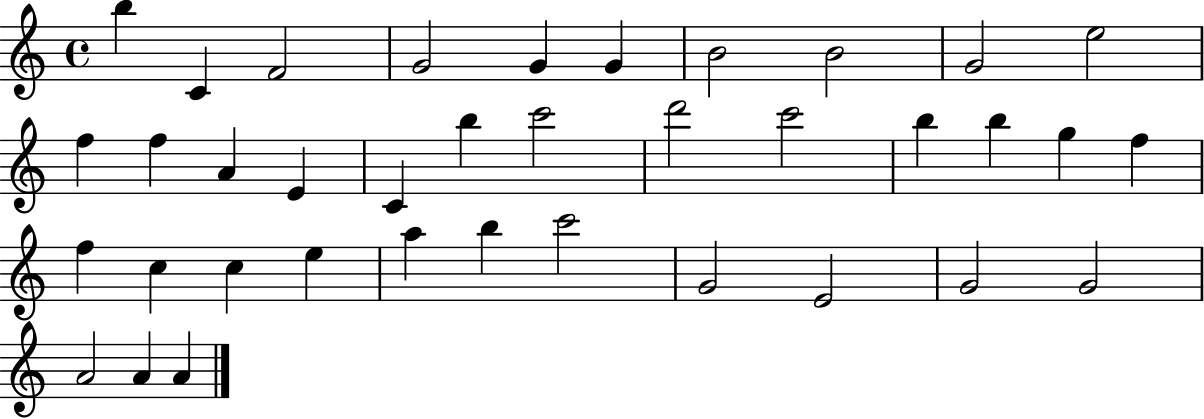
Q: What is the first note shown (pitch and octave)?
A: B5